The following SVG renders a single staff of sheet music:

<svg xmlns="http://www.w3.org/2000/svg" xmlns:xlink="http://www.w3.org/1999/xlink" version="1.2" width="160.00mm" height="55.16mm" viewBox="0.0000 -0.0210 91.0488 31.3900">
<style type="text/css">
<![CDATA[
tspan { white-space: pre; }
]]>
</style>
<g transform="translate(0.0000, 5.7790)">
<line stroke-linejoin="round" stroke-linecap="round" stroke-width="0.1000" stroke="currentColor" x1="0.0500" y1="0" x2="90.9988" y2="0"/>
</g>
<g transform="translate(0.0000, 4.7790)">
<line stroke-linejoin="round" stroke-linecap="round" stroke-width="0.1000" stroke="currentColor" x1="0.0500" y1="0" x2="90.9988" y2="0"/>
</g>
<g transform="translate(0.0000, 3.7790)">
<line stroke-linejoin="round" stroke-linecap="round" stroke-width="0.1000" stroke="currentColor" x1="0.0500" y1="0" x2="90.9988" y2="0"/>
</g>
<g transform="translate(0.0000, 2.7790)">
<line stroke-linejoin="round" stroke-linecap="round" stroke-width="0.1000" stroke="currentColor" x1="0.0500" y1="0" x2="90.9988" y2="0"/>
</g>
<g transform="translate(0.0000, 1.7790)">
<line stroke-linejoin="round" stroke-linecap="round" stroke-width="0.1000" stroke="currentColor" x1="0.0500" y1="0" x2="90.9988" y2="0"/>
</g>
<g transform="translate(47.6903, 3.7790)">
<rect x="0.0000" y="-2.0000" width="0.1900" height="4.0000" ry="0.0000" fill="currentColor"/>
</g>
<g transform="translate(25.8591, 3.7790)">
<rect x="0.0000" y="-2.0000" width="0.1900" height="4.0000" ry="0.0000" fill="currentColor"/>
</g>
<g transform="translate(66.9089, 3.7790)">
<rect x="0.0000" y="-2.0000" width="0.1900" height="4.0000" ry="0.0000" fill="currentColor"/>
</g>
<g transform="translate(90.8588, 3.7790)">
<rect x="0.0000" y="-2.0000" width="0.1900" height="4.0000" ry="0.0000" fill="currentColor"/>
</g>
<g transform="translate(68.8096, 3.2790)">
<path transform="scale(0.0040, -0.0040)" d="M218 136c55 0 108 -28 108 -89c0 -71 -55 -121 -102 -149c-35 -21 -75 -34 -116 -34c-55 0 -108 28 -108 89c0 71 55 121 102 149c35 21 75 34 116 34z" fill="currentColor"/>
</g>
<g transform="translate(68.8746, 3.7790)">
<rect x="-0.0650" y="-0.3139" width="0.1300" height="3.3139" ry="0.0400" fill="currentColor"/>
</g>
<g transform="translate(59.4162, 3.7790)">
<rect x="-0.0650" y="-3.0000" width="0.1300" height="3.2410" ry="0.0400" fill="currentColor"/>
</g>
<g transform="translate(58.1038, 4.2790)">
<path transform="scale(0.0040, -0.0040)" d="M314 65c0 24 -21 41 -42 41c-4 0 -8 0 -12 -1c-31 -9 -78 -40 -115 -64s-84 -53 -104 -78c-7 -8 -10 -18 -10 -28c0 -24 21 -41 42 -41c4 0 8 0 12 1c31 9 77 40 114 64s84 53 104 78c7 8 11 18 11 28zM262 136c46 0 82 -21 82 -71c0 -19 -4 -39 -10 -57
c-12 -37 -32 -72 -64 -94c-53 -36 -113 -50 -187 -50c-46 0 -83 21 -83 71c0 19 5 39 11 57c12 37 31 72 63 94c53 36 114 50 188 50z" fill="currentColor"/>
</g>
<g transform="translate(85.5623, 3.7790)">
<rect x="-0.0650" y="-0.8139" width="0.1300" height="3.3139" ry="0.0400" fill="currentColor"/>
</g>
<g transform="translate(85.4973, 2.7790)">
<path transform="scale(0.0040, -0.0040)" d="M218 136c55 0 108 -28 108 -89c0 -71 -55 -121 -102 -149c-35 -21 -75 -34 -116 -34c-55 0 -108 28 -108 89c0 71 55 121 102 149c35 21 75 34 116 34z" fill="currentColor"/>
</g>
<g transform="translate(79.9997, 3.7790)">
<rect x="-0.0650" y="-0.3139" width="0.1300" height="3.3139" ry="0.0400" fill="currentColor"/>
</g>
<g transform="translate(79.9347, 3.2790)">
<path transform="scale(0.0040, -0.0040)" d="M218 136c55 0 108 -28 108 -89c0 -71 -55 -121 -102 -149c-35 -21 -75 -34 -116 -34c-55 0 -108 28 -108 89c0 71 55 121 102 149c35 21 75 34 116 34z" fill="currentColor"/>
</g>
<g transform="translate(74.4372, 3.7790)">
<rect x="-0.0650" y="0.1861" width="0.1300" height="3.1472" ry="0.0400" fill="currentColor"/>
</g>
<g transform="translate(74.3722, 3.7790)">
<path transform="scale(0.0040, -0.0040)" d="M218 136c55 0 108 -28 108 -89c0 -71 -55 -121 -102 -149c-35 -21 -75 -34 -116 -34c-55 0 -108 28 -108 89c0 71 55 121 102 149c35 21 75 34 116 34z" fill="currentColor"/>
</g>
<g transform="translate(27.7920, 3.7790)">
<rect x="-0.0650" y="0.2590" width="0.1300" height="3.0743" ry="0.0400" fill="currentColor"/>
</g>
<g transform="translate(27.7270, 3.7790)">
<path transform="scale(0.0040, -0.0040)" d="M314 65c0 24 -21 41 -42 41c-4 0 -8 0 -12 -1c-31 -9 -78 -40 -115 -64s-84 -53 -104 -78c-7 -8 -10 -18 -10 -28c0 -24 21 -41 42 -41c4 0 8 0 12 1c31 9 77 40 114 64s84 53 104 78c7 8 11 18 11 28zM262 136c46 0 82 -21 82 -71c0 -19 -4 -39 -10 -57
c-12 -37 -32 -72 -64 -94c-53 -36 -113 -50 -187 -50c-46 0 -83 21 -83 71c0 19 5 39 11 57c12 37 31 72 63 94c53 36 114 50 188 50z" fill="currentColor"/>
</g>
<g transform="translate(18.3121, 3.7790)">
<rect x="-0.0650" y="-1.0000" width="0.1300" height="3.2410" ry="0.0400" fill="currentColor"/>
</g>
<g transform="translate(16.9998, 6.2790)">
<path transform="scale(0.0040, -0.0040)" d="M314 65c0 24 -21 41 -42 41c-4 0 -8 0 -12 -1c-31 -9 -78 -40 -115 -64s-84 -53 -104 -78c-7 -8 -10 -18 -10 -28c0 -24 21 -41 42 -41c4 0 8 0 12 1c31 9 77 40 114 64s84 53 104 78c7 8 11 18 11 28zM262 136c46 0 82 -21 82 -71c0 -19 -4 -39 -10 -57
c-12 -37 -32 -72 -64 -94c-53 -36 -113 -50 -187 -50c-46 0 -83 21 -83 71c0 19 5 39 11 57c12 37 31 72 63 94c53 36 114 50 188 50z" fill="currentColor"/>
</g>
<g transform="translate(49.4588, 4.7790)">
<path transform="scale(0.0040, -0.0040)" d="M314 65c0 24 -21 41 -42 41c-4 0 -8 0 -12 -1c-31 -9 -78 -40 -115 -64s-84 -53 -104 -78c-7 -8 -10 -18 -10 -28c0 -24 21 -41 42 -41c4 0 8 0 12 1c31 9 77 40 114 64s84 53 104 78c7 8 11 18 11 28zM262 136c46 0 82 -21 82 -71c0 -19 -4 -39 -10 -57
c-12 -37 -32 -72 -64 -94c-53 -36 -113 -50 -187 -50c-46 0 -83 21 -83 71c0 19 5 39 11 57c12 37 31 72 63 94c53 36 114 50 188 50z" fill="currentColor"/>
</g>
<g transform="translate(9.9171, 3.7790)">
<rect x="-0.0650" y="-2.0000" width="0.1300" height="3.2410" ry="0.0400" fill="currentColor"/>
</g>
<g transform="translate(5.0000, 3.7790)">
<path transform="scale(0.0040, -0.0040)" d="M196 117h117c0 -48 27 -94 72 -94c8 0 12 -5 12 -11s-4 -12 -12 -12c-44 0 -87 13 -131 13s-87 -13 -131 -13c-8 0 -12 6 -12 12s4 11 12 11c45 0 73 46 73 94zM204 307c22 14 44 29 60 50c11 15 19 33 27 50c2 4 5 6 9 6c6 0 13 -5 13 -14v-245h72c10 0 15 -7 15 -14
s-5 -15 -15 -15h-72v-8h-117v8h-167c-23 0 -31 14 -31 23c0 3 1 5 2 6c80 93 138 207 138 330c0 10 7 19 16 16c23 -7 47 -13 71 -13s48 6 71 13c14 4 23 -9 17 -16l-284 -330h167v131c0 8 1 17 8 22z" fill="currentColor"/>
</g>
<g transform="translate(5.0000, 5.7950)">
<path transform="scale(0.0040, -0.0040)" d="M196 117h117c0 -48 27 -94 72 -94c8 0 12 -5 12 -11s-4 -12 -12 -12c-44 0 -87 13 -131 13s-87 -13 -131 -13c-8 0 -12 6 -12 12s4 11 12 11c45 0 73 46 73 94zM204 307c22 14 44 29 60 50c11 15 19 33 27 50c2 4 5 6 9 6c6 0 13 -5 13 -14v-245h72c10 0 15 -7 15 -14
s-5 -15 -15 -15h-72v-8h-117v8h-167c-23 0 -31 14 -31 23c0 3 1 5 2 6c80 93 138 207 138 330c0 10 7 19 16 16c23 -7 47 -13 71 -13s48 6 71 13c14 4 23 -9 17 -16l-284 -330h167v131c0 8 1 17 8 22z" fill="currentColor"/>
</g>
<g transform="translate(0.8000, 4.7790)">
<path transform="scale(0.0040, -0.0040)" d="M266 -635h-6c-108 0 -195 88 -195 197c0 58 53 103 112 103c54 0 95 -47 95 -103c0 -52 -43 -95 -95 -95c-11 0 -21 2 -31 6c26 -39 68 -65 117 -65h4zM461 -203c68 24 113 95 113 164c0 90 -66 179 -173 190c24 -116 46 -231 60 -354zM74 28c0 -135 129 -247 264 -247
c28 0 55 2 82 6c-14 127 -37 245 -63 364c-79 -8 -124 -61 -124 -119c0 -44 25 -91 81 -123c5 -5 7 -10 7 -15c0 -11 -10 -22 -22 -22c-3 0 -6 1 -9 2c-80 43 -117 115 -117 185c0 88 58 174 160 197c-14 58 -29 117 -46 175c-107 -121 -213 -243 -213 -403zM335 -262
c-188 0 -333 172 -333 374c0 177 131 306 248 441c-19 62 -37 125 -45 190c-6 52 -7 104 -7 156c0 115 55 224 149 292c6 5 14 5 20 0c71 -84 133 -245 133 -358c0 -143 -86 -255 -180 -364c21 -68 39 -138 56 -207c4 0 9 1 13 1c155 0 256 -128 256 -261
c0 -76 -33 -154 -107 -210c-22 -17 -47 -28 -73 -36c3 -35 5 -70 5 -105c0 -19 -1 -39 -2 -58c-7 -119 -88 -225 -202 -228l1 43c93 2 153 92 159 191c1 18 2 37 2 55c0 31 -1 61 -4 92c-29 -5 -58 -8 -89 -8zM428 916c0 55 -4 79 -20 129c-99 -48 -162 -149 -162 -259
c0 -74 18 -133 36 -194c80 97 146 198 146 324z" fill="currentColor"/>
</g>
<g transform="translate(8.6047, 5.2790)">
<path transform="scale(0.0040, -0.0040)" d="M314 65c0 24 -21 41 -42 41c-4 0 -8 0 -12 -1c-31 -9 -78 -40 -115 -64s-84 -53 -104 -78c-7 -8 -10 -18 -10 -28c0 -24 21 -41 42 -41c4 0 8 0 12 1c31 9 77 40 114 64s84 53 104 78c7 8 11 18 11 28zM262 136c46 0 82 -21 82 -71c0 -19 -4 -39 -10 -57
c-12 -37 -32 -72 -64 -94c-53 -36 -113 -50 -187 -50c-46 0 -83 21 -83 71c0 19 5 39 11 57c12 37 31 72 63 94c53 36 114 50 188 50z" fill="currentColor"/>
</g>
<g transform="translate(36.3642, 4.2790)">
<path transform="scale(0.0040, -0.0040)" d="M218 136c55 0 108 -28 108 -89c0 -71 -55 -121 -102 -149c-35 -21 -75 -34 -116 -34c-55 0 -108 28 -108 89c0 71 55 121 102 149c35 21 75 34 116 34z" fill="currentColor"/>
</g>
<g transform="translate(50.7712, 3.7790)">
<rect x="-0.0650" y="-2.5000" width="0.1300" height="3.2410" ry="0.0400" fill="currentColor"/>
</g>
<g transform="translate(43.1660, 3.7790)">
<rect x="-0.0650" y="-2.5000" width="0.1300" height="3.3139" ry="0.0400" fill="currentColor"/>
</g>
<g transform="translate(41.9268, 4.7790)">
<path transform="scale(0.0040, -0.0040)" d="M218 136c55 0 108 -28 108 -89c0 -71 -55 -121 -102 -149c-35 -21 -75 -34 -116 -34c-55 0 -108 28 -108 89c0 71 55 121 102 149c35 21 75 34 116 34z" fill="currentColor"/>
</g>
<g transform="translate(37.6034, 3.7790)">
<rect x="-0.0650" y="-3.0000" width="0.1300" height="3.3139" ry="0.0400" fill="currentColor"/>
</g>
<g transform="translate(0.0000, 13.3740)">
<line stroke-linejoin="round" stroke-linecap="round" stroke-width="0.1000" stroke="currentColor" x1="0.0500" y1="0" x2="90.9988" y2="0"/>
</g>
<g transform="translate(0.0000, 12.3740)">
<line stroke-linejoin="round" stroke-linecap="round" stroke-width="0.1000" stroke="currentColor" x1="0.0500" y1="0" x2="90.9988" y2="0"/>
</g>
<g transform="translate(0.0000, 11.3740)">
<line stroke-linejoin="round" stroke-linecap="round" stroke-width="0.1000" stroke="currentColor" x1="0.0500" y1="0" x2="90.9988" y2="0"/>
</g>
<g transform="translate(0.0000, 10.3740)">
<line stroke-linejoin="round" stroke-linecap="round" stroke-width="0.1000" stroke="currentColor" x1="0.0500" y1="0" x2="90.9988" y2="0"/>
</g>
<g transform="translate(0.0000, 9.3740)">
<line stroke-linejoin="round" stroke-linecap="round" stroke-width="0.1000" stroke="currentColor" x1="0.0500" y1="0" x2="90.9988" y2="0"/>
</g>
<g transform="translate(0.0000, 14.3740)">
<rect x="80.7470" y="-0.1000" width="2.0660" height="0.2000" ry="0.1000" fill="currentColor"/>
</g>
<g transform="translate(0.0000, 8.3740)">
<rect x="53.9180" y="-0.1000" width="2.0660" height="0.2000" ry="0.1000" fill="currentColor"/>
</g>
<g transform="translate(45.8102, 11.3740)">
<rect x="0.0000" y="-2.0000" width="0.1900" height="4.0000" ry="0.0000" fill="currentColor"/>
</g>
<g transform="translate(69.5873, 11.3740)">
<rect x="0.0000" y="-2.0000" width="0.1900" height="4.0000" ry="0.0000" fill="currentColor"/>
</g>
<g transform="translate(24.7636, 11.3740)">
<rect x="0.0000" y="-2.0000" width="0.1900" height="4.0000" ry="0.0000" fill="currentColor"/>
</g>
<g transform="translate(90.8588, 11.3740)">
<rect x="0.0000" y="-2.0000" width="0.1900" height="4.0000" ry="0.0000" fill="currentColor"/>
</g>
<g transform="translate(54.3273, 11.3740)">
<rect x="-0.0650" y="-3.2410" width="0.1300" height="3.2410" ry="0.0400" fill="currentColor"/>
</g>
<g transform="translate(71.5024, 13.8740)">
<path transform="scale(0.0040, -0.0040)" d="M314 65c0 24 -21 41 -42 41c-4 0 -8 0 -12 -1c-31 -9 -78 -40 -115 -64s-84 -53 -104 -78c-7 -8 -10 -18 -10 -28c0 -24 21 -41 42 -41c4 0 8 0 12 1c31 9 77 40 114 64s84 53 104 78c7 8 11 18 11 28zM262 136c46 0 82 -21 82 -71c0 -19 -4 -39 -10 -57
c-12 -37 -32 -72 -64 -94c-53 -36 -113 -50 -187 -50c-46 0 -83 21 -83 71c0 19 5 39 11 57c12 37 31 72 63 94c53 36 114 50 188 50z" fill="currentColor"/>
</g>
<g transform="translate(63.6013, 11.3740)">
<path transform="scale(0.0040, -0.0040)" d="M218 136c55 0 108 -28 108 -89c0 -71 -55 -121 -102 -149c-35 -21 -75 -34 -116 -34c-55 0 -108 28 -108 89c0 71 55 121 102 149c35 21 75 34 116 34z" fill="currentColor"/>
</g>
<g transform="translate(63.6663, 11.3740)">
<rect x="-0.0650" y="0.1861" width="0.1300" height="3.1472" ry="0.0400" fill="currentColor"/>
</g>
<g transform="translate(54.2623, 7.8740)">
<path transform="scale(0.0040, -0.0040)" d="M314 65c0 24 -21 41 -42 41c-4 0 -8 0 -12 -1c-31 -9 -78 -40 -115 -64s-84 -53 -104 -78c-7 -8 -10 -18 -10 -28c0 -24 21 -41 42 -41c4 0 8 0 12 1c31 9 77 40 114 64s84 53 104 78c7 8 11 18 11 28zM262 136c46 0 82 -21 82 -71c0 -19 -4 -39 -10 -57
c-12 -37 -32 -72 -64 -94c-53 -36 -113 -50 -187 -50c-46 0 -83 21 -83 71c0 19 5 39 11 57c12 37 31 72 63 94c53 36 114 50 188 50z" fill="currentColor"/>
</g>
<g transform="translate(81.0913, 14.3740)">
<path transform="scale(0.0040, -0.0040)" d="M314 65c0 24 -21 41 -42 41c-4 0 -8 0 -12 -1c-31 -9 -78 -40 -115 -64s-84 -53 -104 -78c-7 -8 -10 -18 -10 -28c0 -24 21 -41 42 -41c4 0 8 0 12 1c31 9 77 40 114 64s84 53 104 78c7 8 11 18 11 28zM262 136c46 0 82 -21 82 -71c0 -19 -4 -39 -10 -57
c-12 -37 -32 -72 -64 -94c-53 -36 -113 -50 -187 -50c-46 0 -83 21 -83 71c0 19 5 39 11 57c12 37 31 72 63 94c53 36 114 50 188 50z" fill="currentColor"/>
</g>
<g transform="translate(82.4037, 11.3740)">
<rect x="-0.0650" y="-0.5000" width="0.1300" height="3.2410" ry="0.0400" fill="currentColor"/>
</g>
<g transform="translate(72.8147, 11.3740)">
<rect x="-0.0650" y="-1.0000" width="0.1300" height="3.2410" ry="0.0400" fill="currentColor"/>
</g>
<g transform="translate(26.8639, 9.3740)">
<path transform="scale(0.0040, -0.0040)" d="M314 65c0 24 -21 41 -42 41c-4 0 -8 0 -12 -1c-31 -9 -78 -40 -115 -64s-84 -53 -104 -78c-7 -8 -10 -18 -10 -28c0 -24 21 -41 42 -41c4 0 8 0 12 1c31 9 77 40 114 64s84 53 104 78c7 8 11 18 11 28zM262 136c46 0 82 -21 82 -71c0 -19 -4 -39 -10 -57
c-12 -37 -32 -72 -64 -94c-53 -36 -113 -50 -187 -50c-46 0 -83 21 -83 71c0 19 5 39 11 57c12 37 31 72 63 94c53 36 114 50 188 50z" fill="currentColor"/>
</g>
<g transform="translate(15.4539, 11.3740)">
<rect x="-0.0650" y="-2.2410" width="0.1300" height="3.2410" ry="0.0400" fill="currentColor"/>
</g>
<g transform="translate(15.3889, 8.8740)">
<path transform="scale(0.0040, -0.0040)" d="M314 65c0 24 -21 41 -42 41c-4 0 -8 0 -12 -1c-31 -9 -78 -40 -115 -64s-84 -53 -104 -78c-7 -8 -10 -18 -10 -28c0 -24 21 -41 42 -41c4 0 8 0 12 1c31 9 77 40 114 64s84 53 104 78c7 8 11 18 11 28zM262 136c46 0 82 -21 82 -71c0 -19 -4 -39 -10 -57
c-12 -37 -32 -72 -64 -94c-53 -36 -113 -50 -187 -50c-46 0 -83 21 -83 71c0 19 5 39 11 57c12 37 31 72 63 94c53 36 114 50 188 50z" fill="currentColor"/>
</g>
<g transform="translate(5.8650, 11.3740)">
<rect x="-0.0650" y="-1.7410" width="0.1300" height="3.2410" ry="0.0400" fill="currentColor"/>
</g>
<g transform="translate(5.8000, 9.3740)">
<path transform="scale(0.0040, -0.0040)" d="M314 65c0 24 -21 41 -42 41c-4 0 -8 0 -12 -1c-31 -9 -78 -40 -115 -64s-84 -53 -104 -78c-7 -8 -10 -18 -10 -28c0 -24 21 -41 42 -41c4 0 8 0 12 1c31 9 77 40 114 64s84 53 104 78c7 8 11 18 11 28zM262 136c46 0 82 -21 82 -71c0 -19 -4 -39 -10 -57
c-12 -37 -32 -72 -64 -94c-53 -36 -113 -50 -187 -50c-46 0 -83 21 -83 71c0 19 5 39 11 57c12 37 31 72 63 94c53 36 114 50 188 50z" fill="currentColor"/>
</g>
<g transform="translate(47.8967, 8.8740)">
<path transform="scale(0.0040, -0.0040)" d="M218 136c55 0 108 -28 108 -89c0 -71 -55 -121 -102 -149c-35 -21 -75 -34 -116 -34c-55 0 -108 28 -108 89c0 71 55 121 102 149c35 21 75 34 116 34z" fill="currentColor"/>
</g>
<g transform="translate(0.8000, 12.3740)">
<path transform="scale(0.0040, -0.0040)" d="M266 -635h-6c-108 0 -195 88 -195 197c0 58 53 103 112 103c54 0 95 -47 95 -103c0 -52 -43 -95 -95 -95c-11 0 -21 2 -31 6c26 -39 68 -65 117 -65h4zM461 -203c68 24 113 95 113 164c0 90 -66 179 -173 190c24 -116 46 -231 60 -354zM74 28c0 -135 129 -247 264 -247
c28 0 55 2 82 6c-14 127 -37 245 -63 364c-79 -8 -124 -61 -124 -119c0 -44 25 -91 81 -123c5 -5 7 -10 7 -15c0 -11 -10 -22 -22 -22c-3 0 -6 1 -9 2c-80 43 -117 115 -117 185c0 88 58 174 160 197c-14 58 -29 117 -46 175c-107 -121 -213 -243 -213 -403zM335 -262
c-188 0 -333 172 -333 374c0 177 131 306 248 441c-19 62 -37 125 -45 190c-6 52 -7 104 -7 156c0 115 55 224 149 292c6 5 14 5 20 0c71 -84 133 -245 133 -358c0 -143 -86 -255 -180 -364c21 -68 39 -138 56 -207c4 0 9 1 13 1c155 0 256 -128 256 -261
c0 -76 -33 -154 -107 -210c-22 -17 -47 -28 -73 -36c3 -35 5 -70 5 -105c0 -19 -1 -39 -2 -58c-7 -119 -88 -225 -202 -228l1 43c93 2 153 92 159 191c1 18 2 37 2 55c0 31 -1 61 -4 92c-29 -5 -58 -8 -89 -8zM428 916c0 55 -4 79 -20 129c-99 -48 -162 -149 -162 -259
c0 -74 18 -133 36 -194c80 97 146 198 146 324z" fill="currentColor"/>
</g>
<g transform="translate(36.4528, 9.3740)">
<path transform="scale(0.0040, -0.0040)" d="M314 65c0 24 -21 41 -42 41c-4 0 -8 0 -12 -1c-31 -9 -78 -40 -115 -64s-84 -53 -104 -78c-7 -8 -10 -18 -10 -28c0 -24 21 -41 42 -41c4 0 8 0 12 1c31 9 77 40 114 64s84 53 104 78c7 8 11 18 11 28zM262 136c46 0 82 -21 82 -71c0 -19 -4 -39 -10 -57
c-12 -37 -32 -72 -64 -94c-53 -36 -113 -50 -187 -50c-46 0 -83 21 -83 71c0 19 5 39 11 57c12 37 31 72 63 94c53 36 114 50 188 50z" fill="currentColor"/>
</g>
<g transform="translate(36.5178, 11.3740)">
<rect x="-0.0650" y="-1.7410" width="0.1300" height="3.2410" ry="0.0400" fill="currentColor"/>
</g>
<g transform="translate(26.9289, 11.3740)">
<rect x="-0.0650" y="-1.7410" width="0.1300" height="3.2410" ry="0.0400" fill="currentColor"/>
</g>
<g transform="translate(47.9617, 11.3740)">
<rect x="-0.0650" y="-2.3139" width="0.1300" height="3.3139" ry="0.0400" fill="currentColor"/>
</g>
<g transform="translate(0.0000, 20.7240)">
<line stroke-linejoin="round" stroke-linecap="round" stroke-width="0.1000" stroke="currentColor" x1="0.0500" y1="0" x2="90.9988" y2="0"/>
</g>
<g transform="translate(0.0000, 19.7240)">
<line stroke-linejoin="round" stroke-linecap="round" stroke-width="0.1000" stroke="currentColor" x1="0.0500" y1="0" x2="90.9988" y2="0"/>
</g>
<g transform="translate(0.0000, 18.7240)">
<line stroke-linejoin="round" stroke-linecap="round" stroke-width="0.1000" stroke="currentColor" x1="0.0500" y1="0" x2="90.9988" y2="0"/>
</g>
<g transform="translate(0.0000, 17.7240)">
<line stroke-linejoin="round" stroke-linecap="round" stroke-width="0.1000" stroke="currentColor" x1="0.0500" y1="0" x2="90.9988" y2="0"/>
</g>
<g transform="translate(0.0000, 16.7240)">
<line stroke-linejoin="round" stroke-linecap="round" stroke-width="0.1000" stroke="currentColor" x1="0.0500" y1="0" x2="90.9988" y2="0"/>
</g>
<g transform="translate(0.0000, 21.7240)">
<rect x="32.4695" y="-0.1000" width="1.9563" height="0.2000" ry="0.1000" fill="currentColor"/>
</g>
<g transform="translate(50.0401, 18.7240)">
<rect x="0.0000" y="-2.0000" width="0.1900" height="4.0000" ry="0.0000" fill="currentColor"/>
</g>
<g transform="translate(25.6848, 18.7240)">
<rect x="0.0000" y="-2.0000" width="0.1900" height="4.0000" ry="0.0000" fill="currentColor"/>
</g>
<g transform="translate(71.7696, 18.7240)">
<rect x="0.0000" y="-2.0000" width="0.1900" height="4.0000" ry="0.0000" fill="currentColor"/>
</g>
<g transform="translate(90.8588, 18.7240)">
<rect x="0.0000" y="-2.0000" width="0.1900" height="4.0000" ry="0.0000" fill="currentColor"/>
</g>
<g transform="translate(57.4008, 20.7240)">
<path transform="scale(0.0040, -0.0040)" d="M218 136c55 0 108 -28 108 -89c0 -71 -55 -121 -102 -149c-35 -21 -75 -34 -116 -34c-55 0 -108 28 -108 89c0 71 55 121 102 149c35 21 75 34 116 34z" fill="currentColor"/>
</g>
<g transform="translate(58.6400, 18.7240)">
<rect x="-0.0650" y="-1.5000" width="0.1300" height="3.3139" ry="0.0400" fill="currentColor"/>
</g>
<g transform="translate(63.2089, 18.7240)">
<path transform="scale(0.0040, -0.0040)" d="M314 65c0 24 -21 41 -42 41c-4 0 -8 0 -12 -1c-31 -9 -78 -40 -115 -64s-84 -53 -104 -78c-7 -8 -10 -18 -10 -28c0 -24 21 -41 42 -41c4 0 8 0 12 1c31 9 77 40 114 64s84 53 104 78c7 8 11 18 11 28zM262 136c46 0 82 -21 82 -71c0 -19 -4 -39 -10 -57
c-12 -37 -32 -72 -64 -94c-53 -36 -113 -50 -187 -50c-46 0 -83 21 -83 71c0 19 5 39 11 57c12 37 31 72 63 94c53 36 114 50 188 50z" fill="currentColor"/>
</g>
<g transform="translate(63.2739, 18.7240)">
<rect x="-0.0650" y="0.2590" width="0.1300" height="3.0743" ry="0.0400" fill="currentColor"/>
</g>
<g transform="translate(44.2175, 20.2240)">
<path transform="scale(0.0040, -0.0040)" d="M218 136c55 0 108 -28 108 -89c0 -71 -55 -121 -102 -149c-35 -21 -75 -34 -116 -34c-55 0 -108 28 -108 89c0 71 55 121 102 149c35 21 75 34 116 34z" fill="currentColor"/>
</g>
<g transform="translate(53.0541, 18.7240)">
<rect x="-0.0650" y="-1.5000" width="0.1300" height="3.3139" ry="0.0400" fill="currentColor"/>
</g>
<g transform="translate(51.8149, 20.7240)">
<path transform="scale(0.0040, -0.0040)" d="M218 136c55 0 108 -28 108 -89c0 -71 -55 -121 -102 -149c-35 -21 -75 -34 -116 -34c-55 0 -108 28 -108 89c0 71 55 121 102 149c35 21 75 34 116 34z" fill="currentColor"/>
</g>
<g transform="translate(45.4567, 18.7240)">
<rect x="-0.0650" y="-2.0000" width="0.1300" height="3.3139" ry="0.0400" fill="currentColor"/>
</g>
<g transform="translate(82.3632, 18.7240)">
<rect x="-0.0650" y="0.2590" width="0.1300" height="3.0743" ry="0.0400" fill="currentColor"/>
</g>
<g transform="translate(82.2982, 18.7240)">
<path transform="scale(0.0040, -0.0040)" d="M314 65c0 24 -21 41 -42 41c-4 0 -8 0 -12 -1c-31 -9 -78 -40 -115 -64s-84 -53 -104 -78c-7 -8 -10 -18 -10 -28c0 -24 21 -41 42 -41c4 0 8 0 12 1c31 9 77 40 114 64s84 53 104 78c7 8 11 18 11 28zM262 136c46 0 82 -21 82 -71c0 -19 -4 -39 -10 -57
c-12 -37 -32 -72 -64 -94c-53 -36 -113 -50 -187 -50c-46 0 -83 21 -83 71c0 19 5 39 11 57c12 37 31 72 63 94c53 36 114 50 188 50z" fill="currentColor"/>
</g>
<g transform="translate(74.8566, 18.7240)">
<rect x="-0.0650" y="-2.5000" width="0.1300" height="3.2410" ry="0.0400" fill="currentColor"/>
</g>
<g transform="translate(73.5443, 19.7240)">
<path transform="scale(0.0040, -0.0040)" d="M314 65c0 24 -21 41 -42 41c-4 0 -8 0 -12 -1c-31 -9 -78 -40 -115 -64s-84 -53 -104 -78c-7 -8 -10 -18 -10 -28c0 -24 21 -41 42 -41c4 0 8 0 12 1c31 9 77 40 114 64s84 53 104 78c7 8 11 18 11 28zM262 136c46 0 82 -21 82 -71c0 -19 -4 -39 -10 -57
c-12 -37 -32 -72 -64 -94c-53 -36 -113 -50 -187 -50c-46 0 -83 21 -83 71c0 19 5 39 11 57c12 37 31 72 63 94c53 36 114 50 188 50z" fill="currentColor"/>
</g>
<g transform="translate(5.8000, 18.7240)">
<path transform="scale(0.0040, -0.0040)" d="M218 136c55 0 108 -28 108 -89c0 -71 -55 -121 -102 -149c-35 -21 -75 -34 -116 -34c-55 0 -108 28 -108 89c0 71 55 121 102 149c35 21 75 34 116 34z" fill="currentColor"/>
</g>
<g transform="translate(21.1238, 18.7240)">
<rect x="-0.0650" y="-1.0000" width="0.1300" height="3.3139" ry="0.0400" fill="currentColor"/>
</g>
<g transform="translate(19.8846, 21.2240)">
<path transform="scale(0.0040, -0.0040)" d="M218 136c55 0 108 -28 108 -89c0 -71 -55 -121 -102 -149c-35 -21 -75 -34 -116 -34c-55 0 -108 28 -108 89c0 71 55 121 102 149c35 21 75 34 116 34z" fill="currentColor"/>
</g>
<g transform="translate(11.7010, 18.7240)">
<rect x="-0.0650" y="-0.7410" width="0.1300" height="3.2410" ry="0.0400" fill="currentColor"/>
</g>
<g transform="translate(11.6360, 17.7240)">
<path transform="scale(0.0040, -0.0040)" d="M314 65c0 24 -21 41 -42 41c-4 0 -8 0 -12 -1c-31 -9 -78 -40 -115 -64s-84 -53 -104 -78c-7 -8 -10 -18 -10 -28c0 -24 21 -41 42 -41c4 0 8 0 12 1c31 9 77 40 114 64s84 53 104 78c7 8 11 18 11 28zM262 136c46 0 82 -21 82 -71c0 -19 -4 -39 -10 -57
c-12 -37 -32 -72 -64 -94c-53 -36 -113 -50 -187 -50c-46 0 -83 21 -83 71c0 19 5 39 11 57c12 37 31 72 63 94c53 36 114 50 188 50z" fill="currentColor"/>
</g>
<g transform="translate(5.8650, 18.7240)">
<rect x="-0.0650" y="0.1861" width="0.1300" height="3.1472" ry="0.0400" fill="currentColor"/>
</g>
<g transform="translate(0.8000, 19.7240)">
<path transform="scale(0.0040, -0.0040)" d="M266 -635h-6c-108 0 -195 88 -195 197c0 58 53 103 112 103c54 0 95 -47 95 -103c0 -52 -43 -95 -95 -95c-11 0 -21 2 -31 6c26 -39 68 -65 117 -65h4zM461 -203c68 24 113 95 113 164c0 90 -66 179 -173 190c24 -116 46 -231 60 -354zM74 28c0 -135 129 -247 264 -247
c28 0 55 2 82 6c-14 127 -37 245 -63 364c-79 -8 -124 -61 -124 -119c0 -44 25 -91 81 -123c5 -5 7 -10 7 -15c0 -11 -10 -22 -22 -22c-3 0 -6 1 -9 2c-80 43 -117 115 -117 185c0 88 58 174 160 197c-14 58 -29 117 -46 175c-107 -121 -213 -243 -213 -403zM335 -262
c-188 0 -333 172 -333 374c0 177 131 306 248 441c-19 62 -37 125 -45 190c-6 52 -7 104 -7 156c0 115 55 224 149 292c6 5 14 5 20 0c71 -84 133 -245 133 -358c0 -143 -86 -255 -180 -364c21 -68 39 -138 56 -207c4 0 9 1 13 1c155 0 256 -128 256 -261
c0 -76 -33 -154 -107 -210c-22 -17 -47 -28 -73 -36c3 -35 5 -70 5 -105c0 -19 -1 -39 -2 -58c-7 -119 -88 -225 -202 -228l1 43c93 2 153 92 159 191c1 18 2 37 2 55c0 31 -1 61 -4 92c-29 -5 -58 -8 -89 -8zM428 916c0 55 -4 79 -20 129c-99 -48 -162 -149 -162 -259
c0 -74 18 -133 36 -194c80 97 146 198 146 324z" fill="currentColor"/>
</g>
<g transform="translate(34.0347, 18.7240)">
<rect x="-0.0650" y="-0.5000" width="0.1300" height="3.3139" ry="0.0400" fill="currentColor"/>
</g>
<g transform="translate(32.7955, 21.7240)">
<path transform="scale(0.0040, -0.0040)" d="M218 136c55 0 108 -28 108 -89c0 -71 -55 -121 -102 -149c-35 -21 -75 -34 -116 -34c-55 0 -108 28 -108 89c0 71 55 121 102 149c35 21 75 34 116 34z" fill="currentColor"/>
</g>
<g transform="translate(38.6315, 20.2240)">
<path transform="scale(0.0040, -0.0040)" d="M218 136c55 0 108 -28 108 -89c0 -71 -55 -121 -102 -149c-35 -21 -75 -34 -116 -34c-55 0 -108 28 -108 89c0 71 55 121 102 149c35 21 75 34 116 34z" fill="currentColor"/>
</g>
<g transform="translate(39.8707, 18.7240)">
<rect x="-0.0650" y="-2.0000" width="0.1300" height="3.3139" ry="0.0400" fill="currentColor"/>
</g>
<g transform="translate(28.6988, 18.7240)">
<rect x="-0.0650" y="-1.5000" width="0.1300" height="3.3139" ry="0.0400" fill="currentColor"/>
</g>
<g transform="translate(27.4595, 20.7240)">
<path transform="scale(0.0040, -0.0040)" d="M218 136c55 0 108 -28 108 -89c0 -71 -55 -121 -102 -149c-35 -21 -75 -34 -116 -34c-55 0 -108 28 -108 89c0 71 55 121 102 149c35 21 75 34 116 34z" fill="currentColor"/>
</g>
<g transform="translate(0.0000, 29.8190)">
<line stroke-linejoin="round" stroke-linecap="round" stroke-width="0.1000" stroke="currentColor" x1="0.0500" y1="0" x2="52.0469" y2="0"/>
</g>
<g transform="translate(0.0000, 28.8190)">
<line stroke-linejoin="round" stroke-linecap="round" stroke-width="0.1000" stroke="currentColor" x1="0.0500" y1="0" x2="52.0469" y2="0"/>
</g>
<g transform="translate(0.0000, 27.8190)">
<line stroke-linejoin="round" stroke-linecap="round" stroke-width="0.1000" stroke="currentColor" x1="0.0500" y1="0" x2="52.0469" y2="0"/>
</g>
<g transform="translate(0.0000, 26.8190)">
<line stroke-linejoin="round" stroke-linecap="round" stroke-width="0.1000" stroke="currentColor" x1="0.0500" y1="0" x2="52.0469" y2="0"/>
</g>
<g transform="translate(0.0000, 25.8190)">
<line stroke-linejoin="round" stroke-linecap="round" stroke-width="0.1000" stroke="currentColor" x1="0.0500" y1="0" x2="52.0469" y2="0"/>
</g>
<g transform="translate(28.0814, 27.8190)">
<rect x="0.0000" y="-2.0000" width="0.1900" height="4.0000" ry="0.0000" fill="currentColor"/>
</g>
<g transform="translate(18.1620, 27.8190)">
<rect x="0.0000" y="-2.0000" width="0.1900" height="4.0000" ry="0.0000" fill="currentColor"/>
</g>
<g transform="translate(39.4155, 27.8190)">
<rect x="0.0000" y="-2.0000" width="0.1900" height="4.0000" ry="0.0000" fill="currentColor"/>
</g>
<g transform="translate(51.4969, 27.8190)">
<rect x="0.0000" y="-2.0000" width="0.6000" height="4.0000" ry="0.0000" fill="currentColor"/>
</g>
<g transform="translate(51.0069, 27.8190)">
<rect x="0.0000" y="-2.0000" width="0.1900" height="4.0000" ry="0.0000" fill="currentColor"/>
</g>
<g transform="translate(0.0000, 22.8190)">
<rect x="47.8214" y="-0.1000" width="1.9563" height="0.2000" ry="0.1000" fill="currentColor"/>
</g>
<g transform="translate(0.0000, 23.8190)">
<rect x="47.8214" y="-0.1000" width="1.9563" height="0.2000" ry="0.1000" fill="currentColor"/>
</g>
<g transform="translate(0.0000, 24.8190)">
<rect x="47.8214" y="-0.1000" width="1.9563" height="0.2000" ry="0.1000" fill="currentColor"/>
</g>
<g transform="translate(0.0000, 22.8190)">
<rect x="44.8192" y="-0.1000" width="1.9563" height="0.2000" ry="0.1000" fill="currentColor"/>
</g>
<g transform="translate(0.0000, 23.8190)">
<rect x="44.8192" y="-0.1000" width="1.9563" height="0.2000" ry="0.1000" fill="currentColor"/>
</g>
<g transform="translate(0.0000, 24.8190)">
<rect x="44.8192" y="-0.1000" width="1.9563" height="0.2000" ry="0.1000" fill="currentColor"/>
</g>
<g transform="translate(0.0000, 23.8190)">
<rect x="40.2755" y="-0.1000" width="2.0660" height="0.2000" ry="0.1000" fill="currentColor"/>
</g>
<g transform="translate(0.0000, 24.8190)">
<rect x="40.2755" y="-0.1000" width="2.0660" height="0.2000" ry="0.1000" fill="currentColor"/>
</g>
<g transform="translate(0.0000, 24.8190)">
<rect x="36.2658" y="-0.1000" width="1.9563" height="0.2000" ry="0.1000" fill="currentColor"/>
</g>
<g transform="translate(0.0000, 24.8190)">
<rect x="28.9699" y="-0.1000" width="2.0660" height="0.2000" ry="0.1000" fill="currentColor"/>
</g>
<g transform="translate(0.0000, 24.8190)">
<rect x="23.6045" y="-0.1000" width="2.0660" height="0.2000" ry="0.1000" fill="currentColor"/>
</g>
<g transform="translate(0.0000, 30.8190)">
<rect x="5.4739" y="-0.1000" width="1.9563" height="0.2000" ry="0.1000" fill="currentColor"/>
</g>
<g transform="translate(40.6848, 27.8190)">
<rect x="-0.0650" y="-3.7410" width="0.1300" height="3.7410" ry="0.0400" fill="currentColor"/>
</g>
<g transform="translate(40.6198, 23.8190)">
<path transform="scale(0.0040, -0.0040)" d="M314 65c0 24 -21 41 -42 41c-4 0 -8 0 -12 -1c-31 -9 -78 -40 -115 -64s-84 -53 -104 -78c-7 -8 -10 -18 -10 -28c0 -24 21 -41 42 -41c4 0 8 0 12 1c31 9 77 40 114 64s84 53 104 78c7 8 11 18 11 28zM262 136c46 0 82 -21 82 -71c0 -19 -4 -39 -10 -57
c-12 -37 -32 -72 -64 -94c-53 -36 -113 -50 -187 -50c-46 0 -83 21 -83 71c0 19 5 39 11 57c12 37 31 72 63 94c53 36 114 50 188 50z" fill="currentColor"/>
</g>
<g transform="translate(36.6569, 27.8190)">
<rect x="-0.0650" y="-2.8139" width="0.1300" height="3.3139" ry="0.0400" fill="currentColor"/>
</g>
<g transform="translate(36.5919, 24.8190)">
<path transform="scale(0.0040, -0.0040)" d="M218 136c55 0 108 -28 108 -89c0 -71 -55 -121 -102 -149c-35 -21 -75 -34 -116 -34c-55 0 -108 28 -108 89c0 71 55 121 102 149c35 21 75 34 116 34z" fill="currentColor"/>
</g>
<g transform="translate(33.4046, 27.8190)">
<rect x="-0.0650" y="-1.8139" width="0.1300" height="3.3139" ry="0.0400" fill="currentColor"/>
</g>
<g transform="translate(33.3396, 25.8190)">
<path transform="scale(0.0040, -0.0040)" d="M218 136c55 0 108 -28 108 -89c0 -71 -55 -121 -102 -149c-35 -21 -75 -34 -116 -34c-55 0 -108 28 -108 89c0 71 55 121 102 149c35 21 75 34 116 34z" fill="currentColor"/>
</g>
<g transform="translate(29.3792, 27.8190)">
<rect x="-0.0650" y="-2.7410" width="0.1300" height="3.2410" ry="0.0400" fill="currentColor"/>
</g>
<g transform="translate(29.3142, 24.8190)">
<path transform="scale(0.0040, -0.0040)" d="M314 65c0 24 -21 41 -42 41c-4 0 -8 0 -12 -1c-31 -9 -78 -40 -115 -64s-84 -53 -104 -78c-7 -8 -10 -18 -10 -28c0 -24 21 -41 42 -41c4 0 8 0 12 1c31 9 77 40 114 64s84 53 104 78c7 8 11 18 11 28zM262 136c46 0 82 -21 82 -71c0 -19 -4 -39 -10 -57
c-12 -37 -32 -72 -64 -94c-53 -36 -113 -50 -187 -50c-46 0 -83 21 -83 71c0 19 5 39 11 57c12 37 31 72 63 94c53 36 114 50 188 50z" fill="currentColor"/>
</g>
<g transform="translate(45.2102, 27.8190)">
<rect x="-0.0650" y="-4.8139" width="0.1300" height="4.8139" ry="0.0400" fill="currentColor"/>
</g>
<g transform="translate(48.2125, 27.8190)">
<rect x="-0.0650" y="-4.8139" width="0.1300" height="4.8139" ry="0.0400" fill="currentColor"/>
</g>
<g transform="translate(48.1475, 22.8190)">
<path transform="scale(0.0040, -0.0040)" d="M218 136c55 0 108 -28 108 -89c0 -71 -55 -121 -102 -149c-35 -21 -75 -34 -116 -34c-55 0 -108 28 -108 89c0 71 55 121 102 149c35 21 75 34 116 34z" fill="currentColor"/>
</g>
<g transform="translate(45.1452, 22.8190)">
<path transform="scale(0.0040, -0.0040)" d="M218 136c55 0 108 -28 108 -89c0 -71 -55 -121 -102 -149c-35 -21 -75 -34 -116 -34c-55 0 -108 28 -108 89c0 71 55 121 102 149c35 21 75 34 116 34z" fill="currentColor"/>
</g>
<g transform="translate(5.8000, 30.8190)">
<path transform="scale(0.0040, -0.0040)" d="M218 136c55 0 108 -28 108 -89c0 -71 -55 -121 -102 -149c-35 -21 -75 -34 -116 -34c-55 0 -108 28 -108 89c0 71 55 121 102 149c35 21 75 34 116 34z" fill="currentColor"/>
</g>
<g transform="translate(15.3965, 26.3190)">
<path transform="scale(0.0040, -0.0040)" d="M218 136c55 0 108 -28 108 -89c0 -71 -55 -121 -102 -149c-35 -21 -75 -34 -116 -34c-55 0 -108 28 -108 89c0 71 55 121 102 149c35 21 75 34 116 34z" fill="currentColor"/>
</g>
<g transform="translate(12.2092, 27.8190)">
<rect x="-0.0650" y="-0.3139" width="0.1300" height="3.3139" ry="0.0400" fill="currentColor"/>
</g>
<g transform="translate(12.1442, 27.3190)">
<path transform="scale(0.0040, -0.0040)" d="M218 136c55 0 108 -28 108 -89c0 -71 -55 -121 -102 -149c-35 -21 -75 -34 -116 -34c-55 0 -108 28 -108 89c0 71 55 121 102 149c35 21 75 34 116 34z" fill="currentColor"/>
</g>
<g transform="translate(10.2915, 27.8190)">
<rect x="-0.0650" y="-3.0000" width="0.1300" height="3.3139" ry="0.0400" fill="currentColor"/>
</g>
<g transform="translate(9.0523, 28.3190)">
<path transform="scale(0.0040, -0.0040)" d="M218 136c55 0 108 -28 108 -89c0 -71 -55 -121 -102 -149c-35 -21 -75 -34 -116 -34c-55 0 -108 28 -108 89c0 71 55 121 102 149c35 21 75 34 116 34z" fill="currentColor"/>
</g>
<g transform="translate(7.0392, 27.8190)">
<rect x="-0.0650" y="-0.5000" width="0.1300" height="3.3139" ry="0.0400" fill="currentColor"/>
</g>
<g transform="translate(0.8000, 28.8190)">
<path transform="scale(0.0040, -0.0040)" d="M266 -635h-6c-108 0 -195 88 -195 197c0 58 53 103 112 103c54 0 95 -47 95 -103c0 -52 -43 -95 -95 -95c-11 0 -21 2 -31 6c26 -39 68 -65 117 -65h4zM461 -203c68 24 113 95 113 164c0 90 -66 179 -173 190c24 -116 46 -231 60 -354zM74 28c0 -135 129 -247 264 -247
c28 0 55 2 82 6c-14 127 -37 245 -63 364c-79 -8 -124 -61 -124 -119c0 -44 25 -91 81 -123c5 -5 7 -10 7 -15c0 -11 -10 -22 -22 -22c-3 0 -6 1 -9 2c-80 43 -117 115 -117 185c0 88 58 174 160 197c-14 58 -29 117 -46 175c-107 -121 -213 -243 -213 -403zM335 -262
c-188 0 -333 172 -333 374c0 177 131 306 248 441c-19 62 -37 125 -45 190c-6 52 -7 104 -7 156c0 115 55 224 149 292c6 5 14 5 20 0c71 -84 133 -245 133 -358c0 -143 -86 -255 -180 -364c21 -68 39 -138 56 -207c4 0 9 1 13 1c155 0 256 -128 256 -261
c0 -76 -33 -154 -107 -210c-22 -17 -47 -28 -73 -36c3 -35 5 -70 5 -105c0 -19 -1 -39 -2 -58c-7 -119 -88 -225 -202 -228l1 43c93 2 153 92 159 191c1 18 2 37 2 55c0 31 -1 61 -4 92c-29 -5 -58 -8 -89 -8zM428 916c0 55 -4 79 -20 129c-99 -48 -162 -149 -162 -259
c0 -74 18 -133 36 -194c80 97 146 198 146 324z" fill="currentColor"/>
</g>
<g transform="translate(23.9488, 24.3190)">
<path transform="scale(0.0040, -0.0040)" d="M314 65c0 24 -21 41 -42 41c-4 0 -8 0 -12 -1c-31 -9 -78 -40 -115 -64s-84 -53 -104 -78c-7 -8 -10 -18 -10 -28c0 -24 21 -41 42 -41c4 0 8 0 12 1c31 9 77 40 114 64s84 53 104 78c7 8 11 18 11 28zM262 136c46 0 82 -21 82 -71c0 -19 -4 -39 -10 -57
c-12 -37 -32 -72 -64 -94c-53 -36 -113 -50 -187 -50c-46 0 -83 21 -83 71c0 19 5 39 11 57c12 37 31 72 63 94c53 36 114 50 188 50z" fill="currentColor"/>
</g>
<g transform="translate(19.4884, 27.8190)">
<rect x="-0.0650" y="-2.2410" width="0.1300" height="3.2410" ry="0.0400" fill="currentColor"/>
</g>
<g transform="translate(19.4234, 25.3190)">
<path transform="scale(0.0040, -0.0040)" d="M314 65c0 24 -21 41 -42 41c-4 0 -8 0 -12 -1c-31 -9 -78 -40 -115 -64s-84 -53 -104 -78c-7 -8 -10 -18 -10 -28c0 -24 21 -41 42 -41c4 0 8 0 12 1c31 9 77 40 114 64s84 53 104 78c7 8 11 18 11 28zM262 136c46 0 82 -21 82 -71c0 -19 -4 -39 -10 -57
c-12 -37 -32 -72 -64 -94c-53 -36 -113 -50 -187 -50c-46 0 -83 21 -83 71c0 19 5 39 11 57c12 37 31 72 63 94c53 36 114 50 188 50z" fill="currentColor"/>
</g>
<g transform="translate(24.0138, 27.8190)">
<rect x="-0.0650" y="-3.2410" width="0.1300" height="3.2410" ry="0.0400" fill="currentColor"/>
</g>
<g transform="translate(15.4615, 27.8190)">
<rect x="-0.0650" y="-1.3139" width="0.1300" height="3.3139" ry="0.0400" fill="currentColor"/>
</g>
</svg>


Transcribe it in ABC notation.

X:1
T:
M:4/4
L:1/8
K:C
F4 D4 | B4 A2 G2 | G4 A4 | c2 B2 c2 d2 |
f4 g4 | f4 f4 | g2 b4 B2 | D4 C4 |
B2 d4 D2 | E2 C2 F2 F2 | E2 E2 B4 | G4 B4 |
C2 A2 c2 e2 | g4 b4 | a4 f2 a2 | c'4 e'2 e'2 |]